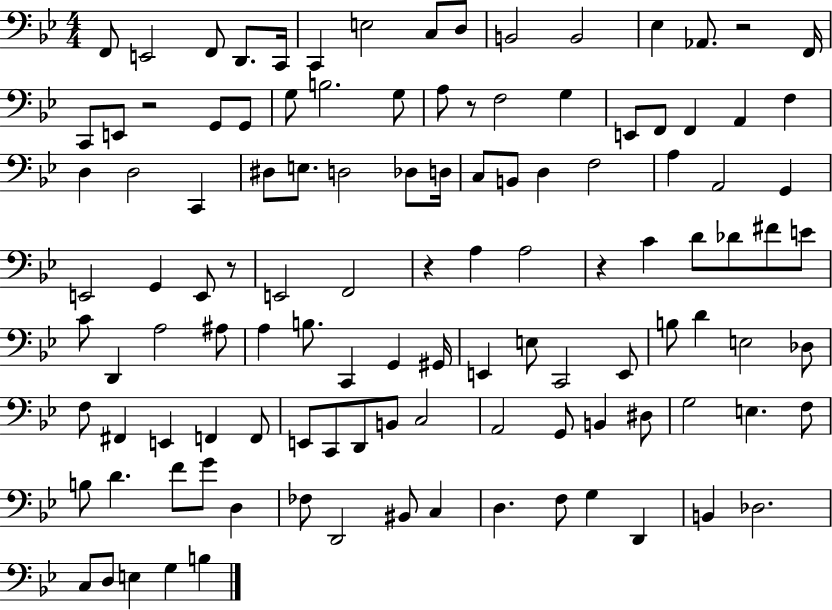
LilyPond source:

{
  \clef bass
  \numericTimeSignature
  \time 4/4
  \key bes \major
  f,8 e,2 f,8 d,8. c,16 | c,4 e2 c8 d8 | b,2 b,2 | ees4 aes,8. r2 f,16 | \break c,8 e,8 r2 g,8 g,8 | g8 b2. g8 | a8 r8 f2 g4 | e,8 f,8 f,4 a,4 f4 | \break d4 d2 c,4 | dis8 e8. d2 des8 d16 | c8 b,8 d4 f2 | a4 a,2 g,4 | \break e,2 g,4 e,8 r8 | e,2 f,2 | r4 a4 a2 | r4 c'4 d'8 des'8 fis'8 e'8 | \break c'8 d,4 a2 ais8 | a4 b8. c,4 g,4 gis,16 | e,4 e8 c,2 e,8 | b8 d'4 e2 des8 | \break f8 fis,4 e,4 f,4 f,8 | e,8 c,8 d,8 b,8 c2 | a,2 g,8 b,4 dis8 | g2 e4. f8 | \break b8 d'4. f'8 g'8 d4 | fes8 d,2 bis,8 c4 | d4. f8 g4 d,4 | b,4 des2. | \break c8 d8 e4 g4 b4 | \bar "|."
}